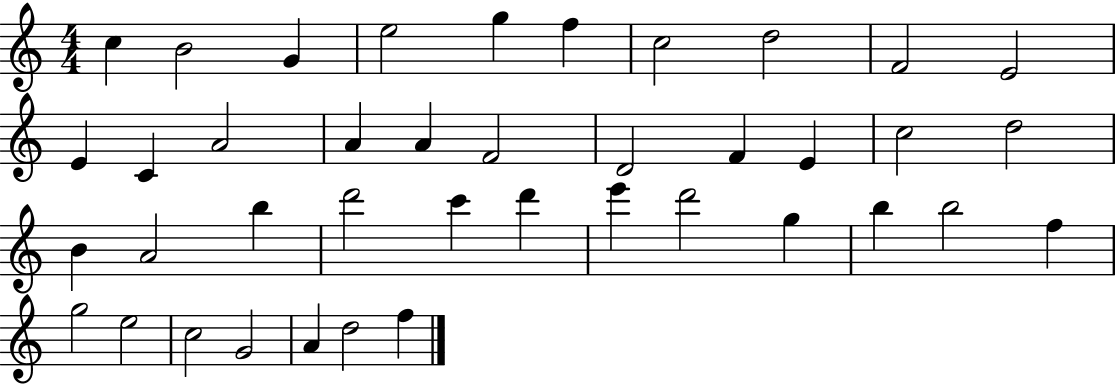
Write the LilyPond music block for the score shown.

{
  \clef treble
  \numericTimeSignature
  \time 4/4
  \key c \major
  c''4 b'2 g'4 | e''2 g''4 f''4 | c''2 d''2 | f'2 e'2 | \break e'4 c'4 a'2 | a'4 a'4 f'2 | d'2 f'4 e'4 | c''2 d''2 | \break b'4 a'2 b''4 | d'''2 c'''4 d'''4 | e'''4 d'''2 g''4 | b''4 b''2 f''4 | \break g''2 e''2 | c''2 g'2 | a'4 d''2 f''4 | \bar "|."
}